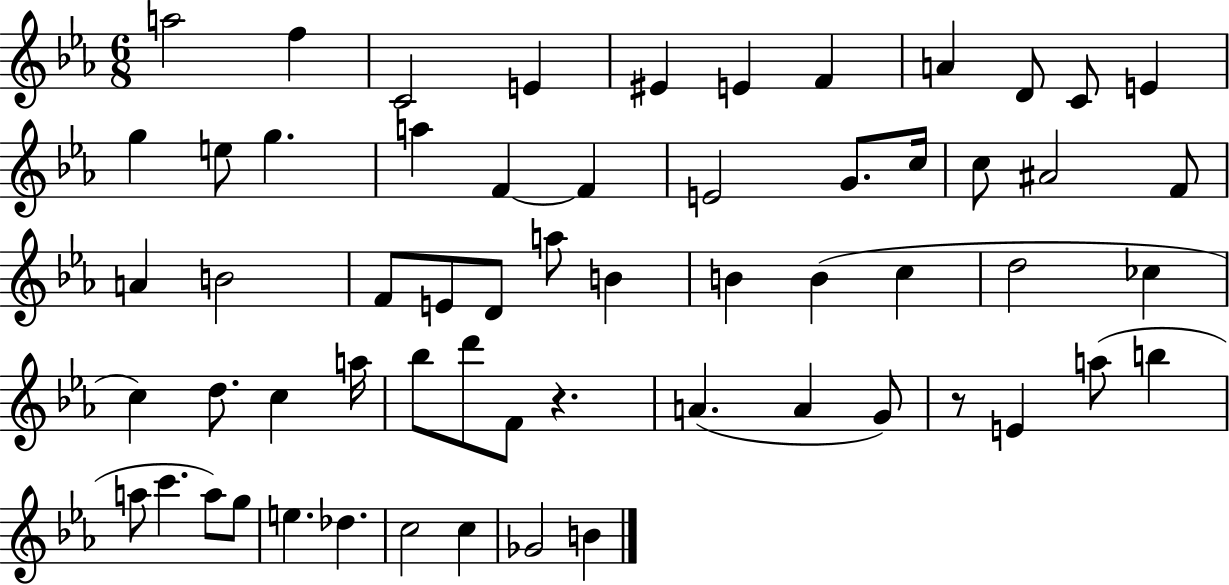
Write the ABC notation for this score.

X:1
T:
M:6/8
L:1/8
K:Eb
=a4 f2 | C4 =E2 | ^E2 =E2 F2 | =A2 D C =E2 |
g2 =e g3 | =a2 F2- F2 | =E4 G3/2 c/2 | c ^A4 F |
=A2 =B4 | F =E D =a =B2 | =B2 (=B2 c2 | d4 _c2 |
c2) d3/2 c2 =a/2 | b d' F z3 | (=A3 =A2 G) | z =E2 (=a =b2 |
=a c'3 =a) g | =e3 _d3 | c4 c2 | _G4 =B2 |]